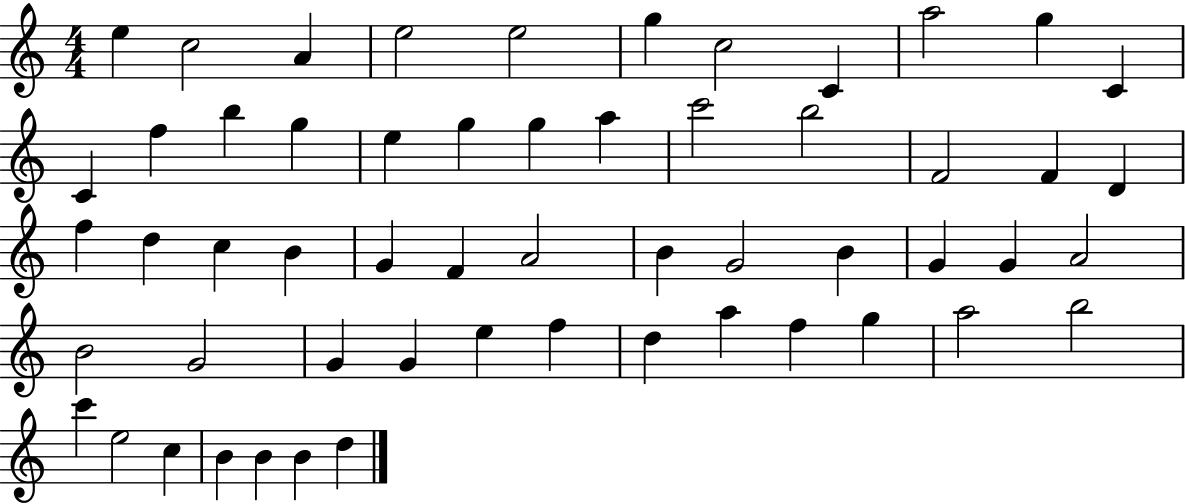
E5/q C5/h A4/q E5/h E5/h G5/q C5/h C4/q A5/h G5/q C4/q C4/q F5/q B5/q G5/q E5/q G5/q G5/q A5/q C6/h B5/h F4/h F4/q D4/q F5/q D5/q C5/q B4/q G4/q F4/q A4/h B4/q G4/h B4/q G4/q G4/q A4/h B4/h G4/h G4/q G4/q E5/q F5/q D5/q A5/q F5/q G5/q A5/h B5/h C6/q E5/h C5/q B4/q B4/q B4/q D5/q